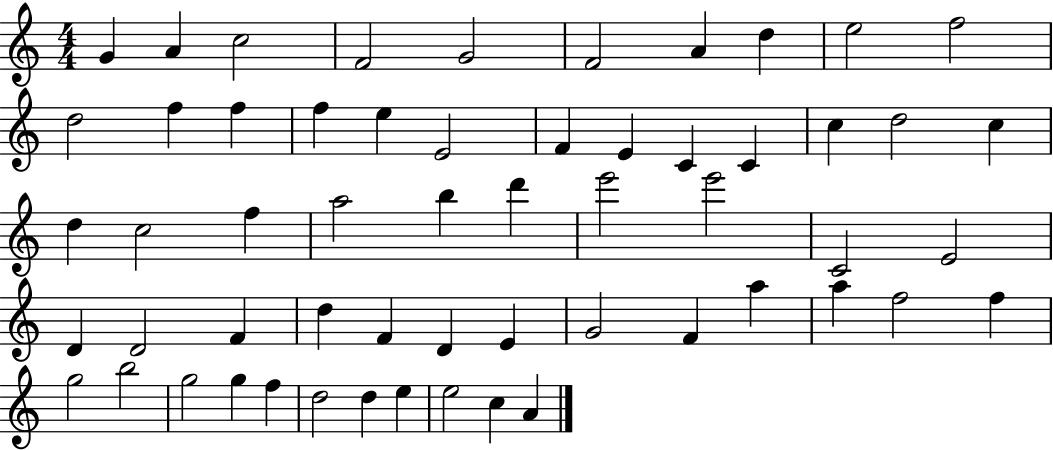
G4/q A4/q C5/h F4/h G4/h F4/h A4/q D5/q E5/h F5/h D5/h F5/q F5/q F5/q E5/q E4/h F4/q E4/q C4/q C4/q C5/q D5/h C5/q D5/q C5/h F5/q A5/h B5/q D6/q E6/h E6/h C4/h E4/h D4/q D4/h F4/q D5/q F4/q D4/q E4/q G4/h F4/q A5/q A5/q F5/h F5/q G5/h B5/h G5/h G5/q F5/q D5/h D5/q E5/q E5/h C5/q A4/q